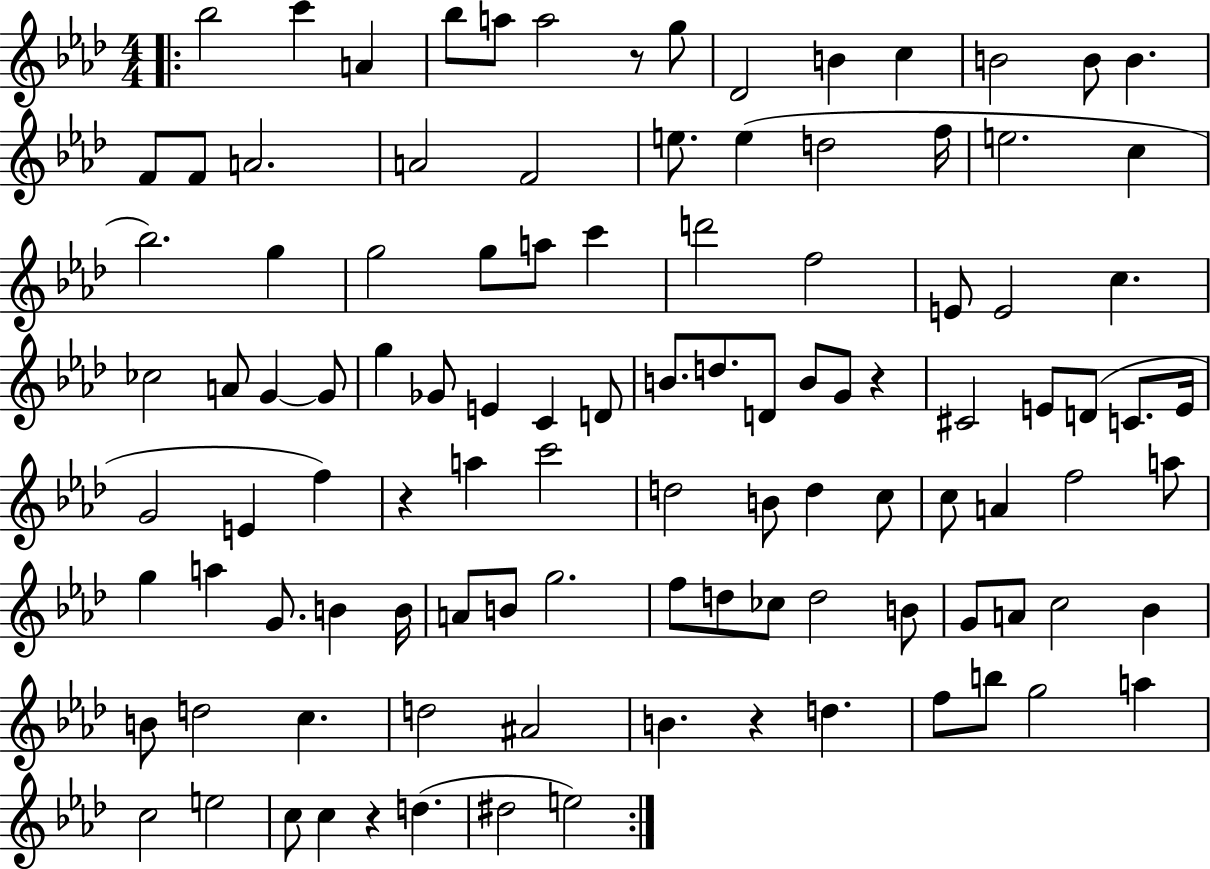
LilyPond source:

{
  \clef treble
  \numericTimeSignature
  \time 4/4
  \key aes \major
  \repeat volta 2 { \bar ".|:" bes''2 c'''4 a'4 | bes''8 a''8 a''2 r8 g''8 | des'2 b'4 c''4 | b'2 b'8 b'4. | \break f'8 f'8 a'2. | a'2 f'2 | e''8. e''4( d''2 f''16 | e''2. c''4 | \break bes''2.) g''4 | g''2 g''8 a''8 c'''4 | d'''2 f''2 | e'8 e'2 c''4. | \break ces''2 a'8 g'4~ g'8 | g''4 ges'8 e'4 c'4 d'8 | b'8. d''8. d'8 b'8 g'8 r4 | cis'2 e'8 d'8( c'8. e'16 | \break g'2 e'4 f''4) | r4 a''4 c'''2 | d''2 b'8 d''4 c''8 | c''8 a'4 f''2 a''8 | \break g''4 a''4 g'8. b'4 b'16 | a'8 b'8 g''2. | f''8 d''8 ces''8 d''2 b'8 | g'8 a'8 c''2 bes'4 | \break b'8 d''2 c''4. | d''2 ais'2 | b'4. r4 d''4. | f''8 b''8 g''2 a''4 | \break c''2 e''2 | c''8 c''4 r4 d''4.( | dis''2 e''2) | }
}